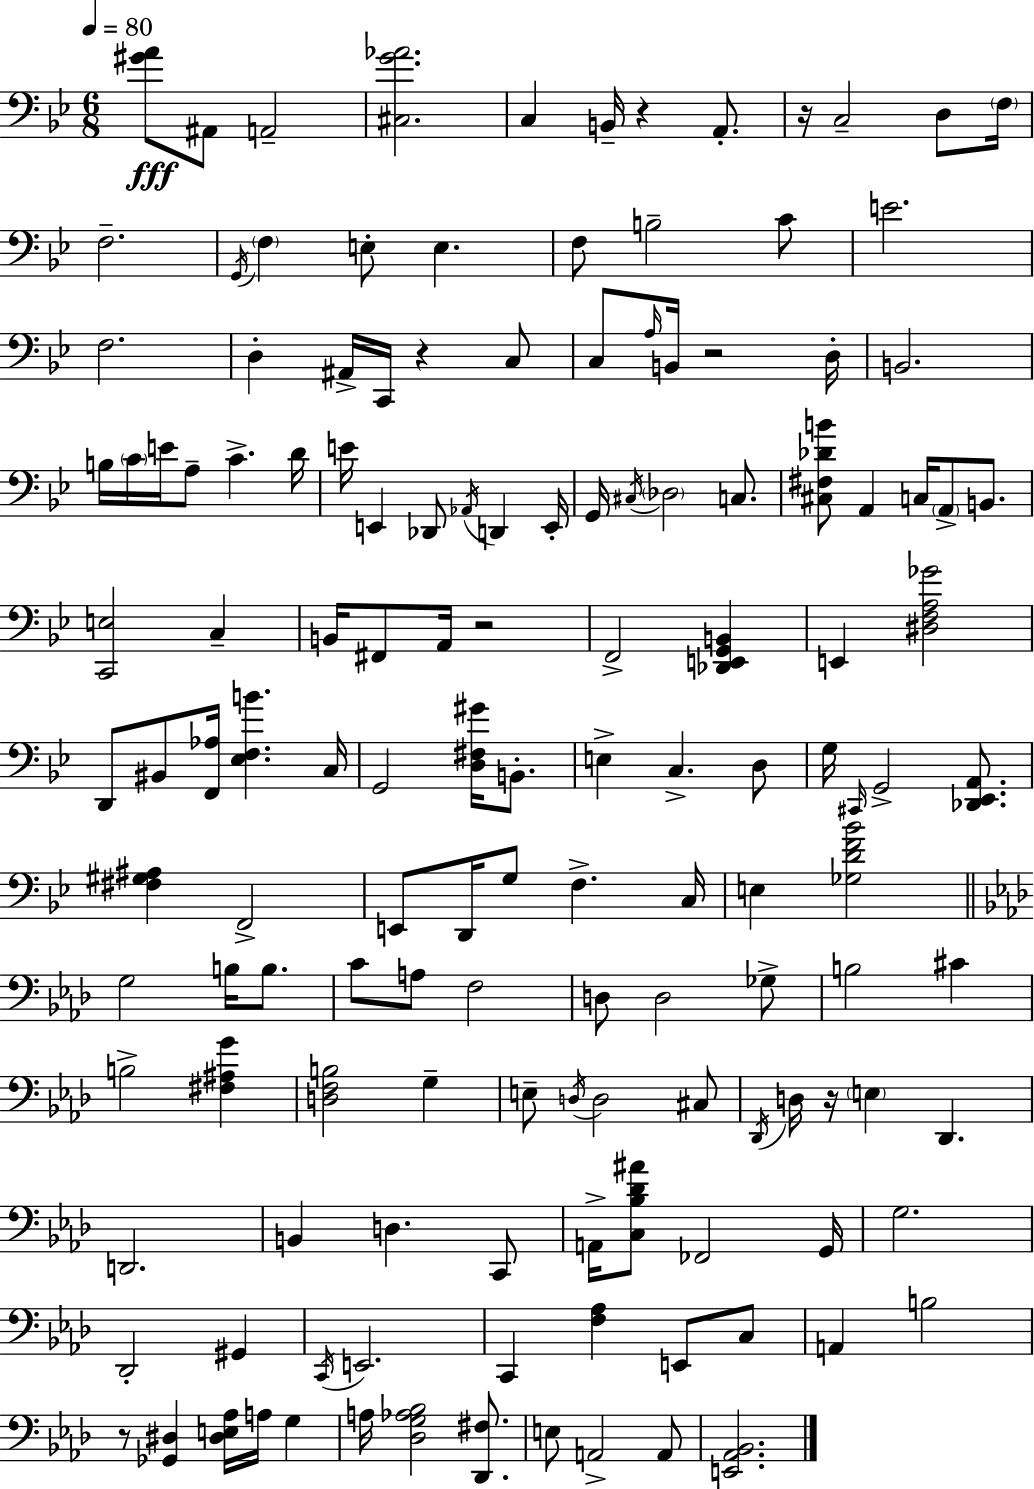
X:1
T:
M:6/8
L:1/8
Q:1/4=80
K:Bb clef=bass
!fff![^GA] ^A,, !tenuto!=A,,4 | [^C,G_A]6 | C,2 !tenuto!=B,,/2 z2 .A,,3/2 | z/2 !tenuto!C,4 D, F,/2 |
!tenuto!F,6 | {/G,,/2} F,2 .=E, =E,3 | F, !tenuto!=B,4 C | =E6 |
F,6 | .D,2 !accent!^A,,/2 C,,/2 z2 C, | C, {A,/2} =B,,/2 z4 .D,/2 | =B,,6 |
=B,/2 C/2 =E/2 !tenuto!A, !accent!C3 D/2 | =E/2 =E,,2 _D,, {/_A,,/2} =D,,2 .=E,,/2 | G,,/2 {/^C,/2} _D,4 =C,3/2 | [^C,^F,_D=B] A,,2 =C,/2 !accent!A,, =B,,3/2 |
[C,,=E,]4 !tenuto!C,2 | =B,,/2 ^F,, A,,/2 z4 | !accent!F,,4 [_D,,=E,,G,,=B,,]2 | =E,,2 [^D,F,A,_G]4 |
D,, ^B,, [F,,_A,]/2 [E,F,=B]3 C,/2 | G,,4 [D,^F,^G]/2 .=B,,3/2 | !accent!=E,2 !accent!C,3 D, | G,/2 {^C,,/2} !accent!G,,4 [_D,,E,,A,,]3/2 |
[^F,^G,^A,]2 !accent!=F,,4 | =E,, D,,/2 G, !accent!F,3 C,/2 | =E,2 [_G,DFB]4 ||
K:Ab clef=bass
G,4 =B,/2 =B,3/2 | C =A, F,4 | =D, =D,4 !accent!_G, | =B,4 ^C2 |
!accent!=B,4 [^F,^A,G]2 | [=D,F,=B,]4 !tenuto!G,2 | !tenuto!=E, {/=D,/2} =D,4 ^C, | {/D,,/2} =D,/2 z/2 =E,2 _D,,3 |
=D,,6 | =B,,2 =D,3 C,, | !accent!=A,,/2 [C,B,D^A] _F,,4 G,,/2 | G,6 |
.D,,4 ^G,,2 | {/C,,/2} =E,,6 | C,,2 [F,A,]2 =E,, C, | =A,,2 =B,4 |
z [_G,,^D,]2 [^D,=E,A,]/2 =A,/2 =G,2 | =A,/2 [D,G,_A,B,]4 [D,,^F,]3/2 | =E, !accent!=A,,4 =A,, | [=E,,A,,B,,]6 |]